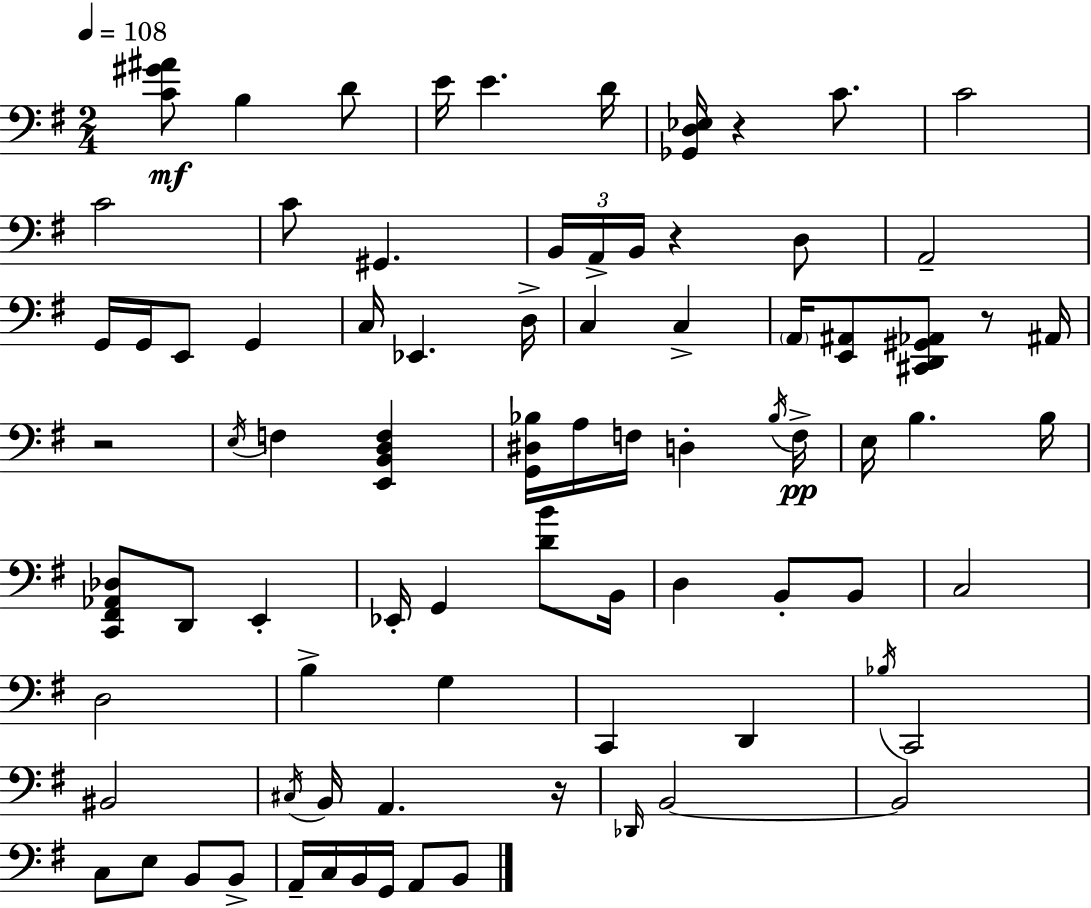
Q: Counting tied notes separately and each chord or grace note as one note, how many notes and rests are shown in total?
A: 82